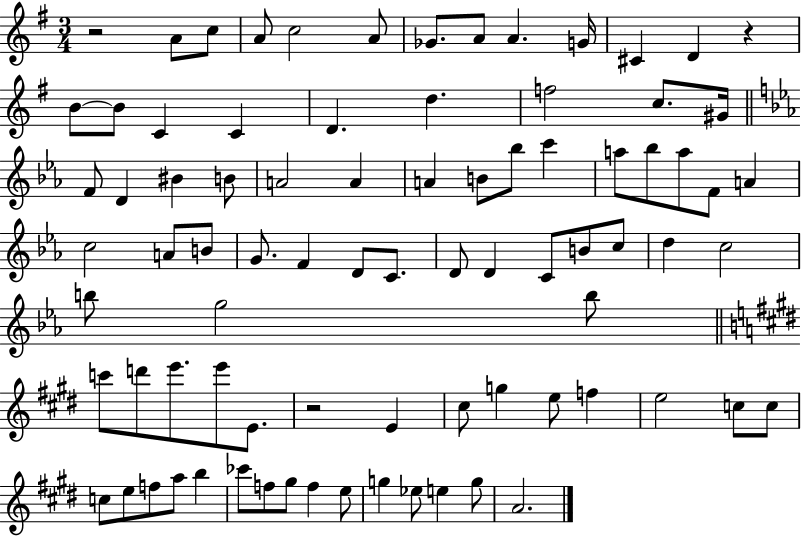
R/h A4/e C5/e A4/e C5/h A4/e Gb4/e. A4/e A4/q. G4/s C#4/q D4/q R/q B4/e B4/e C4/q C4/q D4/q. D5/q. F5/h C5/e. G#4/s F4/e D4/q B#4/q B4/e A4/h A4/q A4/q B4/e Bb5/e C6/q A5/e Bb5/e A5/e F4/e A4/q C5/h A4/e B4/e G4/e. F4/q D4/e C4/e. D4/e D4/q C4/e B4/e C5/e D5/q C5/h B5/e G5/h B5/e C6/e D6/e E6/e. E6/e E4/e. R/h E4/q C#5/e G5/q E5/e F5/q E5/h C5/e C5/e C5/e E5/e F5/e A5/e B5/q Cb6/e F5/e G#5/e F5/q E5/e G5/q Eb5/e E5/q G5/e A4/h.